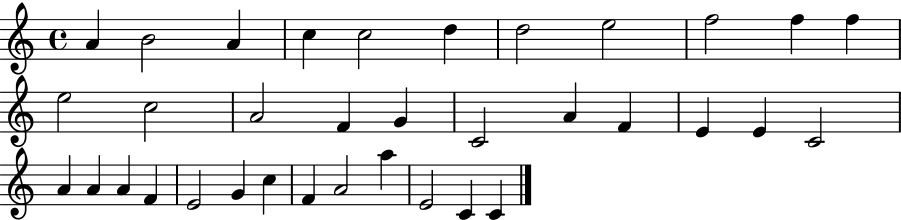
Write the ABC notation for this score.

X:1
T:
M:C
L:1/8
K:C
A2 B4 A2 | c2 c4 d2 | d4 e4 | f4 f2 f2 |
e4 c4 | A4 F2 G2 | C4 A2 F2 | E2 E2 C4 |
A2 A2 A2 F2 | E4 G2 c2 | F2 A4 a2 | E4 C2 C2 |]